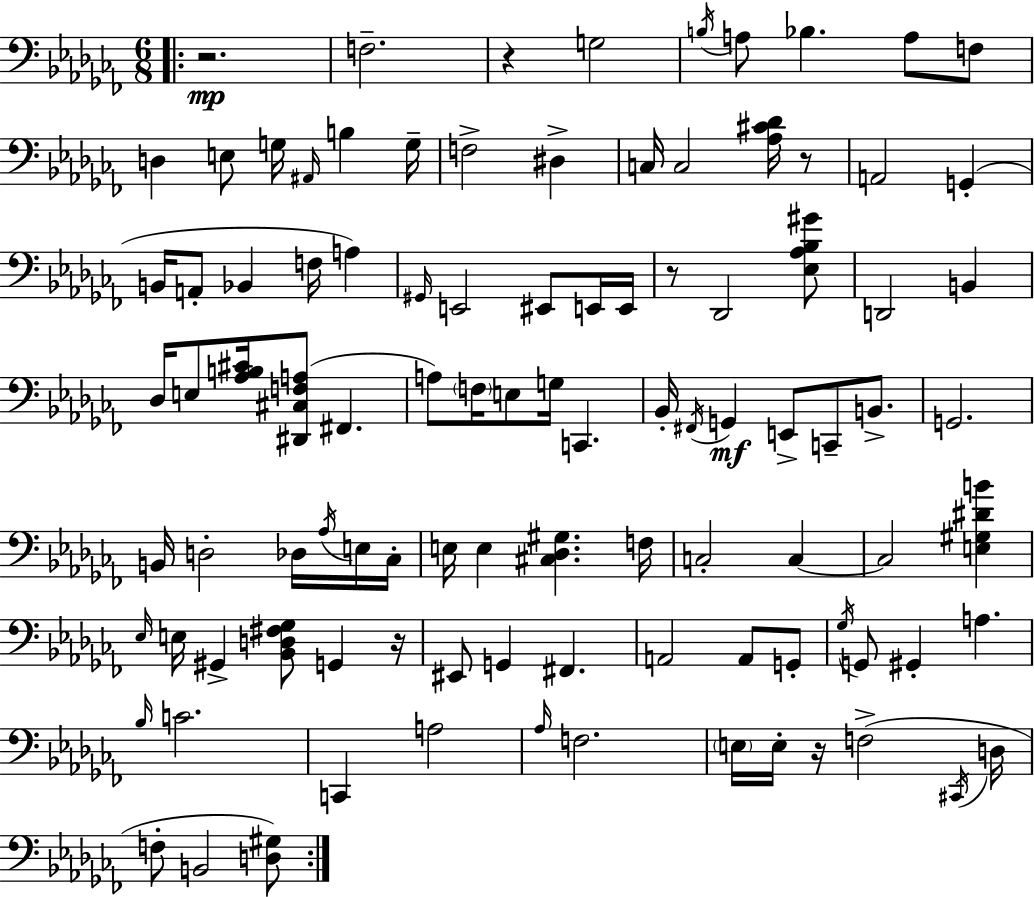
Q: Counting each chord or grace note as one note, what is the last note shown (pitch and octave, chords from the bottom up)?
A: [D3,G#3]